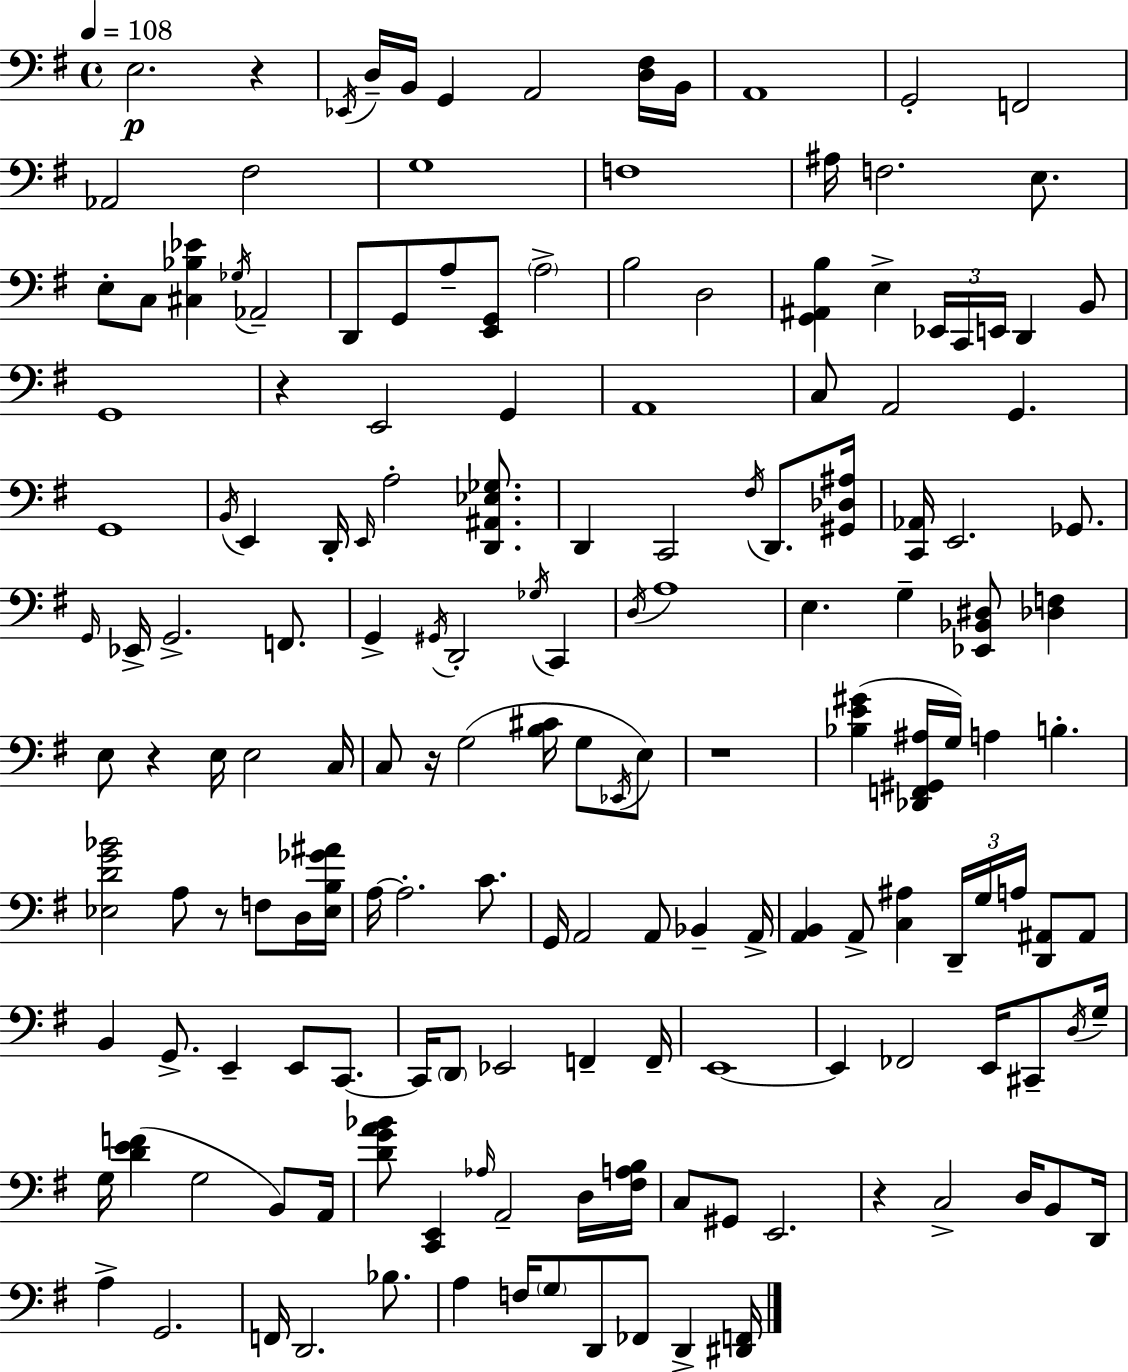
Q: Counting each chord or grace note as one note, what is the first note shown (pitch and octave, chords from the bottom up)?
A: E3